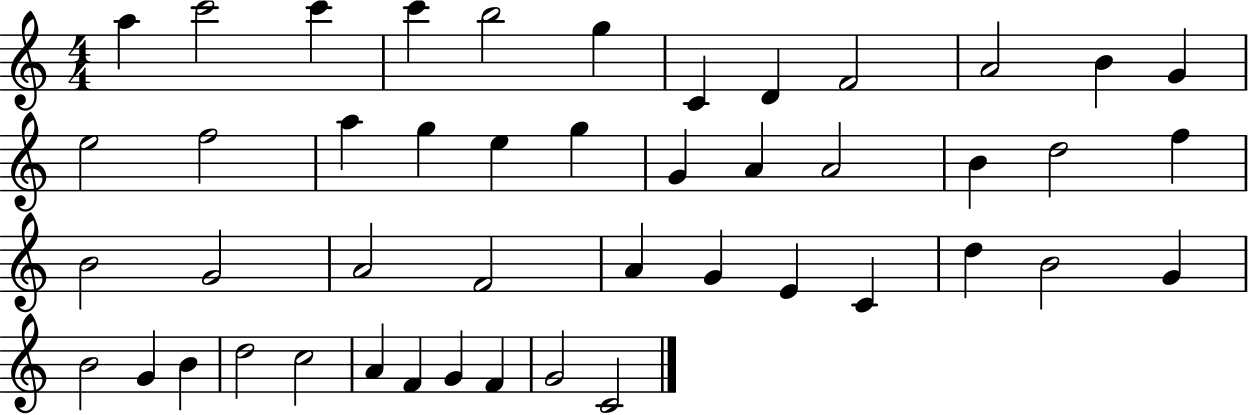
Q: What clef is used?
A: treble